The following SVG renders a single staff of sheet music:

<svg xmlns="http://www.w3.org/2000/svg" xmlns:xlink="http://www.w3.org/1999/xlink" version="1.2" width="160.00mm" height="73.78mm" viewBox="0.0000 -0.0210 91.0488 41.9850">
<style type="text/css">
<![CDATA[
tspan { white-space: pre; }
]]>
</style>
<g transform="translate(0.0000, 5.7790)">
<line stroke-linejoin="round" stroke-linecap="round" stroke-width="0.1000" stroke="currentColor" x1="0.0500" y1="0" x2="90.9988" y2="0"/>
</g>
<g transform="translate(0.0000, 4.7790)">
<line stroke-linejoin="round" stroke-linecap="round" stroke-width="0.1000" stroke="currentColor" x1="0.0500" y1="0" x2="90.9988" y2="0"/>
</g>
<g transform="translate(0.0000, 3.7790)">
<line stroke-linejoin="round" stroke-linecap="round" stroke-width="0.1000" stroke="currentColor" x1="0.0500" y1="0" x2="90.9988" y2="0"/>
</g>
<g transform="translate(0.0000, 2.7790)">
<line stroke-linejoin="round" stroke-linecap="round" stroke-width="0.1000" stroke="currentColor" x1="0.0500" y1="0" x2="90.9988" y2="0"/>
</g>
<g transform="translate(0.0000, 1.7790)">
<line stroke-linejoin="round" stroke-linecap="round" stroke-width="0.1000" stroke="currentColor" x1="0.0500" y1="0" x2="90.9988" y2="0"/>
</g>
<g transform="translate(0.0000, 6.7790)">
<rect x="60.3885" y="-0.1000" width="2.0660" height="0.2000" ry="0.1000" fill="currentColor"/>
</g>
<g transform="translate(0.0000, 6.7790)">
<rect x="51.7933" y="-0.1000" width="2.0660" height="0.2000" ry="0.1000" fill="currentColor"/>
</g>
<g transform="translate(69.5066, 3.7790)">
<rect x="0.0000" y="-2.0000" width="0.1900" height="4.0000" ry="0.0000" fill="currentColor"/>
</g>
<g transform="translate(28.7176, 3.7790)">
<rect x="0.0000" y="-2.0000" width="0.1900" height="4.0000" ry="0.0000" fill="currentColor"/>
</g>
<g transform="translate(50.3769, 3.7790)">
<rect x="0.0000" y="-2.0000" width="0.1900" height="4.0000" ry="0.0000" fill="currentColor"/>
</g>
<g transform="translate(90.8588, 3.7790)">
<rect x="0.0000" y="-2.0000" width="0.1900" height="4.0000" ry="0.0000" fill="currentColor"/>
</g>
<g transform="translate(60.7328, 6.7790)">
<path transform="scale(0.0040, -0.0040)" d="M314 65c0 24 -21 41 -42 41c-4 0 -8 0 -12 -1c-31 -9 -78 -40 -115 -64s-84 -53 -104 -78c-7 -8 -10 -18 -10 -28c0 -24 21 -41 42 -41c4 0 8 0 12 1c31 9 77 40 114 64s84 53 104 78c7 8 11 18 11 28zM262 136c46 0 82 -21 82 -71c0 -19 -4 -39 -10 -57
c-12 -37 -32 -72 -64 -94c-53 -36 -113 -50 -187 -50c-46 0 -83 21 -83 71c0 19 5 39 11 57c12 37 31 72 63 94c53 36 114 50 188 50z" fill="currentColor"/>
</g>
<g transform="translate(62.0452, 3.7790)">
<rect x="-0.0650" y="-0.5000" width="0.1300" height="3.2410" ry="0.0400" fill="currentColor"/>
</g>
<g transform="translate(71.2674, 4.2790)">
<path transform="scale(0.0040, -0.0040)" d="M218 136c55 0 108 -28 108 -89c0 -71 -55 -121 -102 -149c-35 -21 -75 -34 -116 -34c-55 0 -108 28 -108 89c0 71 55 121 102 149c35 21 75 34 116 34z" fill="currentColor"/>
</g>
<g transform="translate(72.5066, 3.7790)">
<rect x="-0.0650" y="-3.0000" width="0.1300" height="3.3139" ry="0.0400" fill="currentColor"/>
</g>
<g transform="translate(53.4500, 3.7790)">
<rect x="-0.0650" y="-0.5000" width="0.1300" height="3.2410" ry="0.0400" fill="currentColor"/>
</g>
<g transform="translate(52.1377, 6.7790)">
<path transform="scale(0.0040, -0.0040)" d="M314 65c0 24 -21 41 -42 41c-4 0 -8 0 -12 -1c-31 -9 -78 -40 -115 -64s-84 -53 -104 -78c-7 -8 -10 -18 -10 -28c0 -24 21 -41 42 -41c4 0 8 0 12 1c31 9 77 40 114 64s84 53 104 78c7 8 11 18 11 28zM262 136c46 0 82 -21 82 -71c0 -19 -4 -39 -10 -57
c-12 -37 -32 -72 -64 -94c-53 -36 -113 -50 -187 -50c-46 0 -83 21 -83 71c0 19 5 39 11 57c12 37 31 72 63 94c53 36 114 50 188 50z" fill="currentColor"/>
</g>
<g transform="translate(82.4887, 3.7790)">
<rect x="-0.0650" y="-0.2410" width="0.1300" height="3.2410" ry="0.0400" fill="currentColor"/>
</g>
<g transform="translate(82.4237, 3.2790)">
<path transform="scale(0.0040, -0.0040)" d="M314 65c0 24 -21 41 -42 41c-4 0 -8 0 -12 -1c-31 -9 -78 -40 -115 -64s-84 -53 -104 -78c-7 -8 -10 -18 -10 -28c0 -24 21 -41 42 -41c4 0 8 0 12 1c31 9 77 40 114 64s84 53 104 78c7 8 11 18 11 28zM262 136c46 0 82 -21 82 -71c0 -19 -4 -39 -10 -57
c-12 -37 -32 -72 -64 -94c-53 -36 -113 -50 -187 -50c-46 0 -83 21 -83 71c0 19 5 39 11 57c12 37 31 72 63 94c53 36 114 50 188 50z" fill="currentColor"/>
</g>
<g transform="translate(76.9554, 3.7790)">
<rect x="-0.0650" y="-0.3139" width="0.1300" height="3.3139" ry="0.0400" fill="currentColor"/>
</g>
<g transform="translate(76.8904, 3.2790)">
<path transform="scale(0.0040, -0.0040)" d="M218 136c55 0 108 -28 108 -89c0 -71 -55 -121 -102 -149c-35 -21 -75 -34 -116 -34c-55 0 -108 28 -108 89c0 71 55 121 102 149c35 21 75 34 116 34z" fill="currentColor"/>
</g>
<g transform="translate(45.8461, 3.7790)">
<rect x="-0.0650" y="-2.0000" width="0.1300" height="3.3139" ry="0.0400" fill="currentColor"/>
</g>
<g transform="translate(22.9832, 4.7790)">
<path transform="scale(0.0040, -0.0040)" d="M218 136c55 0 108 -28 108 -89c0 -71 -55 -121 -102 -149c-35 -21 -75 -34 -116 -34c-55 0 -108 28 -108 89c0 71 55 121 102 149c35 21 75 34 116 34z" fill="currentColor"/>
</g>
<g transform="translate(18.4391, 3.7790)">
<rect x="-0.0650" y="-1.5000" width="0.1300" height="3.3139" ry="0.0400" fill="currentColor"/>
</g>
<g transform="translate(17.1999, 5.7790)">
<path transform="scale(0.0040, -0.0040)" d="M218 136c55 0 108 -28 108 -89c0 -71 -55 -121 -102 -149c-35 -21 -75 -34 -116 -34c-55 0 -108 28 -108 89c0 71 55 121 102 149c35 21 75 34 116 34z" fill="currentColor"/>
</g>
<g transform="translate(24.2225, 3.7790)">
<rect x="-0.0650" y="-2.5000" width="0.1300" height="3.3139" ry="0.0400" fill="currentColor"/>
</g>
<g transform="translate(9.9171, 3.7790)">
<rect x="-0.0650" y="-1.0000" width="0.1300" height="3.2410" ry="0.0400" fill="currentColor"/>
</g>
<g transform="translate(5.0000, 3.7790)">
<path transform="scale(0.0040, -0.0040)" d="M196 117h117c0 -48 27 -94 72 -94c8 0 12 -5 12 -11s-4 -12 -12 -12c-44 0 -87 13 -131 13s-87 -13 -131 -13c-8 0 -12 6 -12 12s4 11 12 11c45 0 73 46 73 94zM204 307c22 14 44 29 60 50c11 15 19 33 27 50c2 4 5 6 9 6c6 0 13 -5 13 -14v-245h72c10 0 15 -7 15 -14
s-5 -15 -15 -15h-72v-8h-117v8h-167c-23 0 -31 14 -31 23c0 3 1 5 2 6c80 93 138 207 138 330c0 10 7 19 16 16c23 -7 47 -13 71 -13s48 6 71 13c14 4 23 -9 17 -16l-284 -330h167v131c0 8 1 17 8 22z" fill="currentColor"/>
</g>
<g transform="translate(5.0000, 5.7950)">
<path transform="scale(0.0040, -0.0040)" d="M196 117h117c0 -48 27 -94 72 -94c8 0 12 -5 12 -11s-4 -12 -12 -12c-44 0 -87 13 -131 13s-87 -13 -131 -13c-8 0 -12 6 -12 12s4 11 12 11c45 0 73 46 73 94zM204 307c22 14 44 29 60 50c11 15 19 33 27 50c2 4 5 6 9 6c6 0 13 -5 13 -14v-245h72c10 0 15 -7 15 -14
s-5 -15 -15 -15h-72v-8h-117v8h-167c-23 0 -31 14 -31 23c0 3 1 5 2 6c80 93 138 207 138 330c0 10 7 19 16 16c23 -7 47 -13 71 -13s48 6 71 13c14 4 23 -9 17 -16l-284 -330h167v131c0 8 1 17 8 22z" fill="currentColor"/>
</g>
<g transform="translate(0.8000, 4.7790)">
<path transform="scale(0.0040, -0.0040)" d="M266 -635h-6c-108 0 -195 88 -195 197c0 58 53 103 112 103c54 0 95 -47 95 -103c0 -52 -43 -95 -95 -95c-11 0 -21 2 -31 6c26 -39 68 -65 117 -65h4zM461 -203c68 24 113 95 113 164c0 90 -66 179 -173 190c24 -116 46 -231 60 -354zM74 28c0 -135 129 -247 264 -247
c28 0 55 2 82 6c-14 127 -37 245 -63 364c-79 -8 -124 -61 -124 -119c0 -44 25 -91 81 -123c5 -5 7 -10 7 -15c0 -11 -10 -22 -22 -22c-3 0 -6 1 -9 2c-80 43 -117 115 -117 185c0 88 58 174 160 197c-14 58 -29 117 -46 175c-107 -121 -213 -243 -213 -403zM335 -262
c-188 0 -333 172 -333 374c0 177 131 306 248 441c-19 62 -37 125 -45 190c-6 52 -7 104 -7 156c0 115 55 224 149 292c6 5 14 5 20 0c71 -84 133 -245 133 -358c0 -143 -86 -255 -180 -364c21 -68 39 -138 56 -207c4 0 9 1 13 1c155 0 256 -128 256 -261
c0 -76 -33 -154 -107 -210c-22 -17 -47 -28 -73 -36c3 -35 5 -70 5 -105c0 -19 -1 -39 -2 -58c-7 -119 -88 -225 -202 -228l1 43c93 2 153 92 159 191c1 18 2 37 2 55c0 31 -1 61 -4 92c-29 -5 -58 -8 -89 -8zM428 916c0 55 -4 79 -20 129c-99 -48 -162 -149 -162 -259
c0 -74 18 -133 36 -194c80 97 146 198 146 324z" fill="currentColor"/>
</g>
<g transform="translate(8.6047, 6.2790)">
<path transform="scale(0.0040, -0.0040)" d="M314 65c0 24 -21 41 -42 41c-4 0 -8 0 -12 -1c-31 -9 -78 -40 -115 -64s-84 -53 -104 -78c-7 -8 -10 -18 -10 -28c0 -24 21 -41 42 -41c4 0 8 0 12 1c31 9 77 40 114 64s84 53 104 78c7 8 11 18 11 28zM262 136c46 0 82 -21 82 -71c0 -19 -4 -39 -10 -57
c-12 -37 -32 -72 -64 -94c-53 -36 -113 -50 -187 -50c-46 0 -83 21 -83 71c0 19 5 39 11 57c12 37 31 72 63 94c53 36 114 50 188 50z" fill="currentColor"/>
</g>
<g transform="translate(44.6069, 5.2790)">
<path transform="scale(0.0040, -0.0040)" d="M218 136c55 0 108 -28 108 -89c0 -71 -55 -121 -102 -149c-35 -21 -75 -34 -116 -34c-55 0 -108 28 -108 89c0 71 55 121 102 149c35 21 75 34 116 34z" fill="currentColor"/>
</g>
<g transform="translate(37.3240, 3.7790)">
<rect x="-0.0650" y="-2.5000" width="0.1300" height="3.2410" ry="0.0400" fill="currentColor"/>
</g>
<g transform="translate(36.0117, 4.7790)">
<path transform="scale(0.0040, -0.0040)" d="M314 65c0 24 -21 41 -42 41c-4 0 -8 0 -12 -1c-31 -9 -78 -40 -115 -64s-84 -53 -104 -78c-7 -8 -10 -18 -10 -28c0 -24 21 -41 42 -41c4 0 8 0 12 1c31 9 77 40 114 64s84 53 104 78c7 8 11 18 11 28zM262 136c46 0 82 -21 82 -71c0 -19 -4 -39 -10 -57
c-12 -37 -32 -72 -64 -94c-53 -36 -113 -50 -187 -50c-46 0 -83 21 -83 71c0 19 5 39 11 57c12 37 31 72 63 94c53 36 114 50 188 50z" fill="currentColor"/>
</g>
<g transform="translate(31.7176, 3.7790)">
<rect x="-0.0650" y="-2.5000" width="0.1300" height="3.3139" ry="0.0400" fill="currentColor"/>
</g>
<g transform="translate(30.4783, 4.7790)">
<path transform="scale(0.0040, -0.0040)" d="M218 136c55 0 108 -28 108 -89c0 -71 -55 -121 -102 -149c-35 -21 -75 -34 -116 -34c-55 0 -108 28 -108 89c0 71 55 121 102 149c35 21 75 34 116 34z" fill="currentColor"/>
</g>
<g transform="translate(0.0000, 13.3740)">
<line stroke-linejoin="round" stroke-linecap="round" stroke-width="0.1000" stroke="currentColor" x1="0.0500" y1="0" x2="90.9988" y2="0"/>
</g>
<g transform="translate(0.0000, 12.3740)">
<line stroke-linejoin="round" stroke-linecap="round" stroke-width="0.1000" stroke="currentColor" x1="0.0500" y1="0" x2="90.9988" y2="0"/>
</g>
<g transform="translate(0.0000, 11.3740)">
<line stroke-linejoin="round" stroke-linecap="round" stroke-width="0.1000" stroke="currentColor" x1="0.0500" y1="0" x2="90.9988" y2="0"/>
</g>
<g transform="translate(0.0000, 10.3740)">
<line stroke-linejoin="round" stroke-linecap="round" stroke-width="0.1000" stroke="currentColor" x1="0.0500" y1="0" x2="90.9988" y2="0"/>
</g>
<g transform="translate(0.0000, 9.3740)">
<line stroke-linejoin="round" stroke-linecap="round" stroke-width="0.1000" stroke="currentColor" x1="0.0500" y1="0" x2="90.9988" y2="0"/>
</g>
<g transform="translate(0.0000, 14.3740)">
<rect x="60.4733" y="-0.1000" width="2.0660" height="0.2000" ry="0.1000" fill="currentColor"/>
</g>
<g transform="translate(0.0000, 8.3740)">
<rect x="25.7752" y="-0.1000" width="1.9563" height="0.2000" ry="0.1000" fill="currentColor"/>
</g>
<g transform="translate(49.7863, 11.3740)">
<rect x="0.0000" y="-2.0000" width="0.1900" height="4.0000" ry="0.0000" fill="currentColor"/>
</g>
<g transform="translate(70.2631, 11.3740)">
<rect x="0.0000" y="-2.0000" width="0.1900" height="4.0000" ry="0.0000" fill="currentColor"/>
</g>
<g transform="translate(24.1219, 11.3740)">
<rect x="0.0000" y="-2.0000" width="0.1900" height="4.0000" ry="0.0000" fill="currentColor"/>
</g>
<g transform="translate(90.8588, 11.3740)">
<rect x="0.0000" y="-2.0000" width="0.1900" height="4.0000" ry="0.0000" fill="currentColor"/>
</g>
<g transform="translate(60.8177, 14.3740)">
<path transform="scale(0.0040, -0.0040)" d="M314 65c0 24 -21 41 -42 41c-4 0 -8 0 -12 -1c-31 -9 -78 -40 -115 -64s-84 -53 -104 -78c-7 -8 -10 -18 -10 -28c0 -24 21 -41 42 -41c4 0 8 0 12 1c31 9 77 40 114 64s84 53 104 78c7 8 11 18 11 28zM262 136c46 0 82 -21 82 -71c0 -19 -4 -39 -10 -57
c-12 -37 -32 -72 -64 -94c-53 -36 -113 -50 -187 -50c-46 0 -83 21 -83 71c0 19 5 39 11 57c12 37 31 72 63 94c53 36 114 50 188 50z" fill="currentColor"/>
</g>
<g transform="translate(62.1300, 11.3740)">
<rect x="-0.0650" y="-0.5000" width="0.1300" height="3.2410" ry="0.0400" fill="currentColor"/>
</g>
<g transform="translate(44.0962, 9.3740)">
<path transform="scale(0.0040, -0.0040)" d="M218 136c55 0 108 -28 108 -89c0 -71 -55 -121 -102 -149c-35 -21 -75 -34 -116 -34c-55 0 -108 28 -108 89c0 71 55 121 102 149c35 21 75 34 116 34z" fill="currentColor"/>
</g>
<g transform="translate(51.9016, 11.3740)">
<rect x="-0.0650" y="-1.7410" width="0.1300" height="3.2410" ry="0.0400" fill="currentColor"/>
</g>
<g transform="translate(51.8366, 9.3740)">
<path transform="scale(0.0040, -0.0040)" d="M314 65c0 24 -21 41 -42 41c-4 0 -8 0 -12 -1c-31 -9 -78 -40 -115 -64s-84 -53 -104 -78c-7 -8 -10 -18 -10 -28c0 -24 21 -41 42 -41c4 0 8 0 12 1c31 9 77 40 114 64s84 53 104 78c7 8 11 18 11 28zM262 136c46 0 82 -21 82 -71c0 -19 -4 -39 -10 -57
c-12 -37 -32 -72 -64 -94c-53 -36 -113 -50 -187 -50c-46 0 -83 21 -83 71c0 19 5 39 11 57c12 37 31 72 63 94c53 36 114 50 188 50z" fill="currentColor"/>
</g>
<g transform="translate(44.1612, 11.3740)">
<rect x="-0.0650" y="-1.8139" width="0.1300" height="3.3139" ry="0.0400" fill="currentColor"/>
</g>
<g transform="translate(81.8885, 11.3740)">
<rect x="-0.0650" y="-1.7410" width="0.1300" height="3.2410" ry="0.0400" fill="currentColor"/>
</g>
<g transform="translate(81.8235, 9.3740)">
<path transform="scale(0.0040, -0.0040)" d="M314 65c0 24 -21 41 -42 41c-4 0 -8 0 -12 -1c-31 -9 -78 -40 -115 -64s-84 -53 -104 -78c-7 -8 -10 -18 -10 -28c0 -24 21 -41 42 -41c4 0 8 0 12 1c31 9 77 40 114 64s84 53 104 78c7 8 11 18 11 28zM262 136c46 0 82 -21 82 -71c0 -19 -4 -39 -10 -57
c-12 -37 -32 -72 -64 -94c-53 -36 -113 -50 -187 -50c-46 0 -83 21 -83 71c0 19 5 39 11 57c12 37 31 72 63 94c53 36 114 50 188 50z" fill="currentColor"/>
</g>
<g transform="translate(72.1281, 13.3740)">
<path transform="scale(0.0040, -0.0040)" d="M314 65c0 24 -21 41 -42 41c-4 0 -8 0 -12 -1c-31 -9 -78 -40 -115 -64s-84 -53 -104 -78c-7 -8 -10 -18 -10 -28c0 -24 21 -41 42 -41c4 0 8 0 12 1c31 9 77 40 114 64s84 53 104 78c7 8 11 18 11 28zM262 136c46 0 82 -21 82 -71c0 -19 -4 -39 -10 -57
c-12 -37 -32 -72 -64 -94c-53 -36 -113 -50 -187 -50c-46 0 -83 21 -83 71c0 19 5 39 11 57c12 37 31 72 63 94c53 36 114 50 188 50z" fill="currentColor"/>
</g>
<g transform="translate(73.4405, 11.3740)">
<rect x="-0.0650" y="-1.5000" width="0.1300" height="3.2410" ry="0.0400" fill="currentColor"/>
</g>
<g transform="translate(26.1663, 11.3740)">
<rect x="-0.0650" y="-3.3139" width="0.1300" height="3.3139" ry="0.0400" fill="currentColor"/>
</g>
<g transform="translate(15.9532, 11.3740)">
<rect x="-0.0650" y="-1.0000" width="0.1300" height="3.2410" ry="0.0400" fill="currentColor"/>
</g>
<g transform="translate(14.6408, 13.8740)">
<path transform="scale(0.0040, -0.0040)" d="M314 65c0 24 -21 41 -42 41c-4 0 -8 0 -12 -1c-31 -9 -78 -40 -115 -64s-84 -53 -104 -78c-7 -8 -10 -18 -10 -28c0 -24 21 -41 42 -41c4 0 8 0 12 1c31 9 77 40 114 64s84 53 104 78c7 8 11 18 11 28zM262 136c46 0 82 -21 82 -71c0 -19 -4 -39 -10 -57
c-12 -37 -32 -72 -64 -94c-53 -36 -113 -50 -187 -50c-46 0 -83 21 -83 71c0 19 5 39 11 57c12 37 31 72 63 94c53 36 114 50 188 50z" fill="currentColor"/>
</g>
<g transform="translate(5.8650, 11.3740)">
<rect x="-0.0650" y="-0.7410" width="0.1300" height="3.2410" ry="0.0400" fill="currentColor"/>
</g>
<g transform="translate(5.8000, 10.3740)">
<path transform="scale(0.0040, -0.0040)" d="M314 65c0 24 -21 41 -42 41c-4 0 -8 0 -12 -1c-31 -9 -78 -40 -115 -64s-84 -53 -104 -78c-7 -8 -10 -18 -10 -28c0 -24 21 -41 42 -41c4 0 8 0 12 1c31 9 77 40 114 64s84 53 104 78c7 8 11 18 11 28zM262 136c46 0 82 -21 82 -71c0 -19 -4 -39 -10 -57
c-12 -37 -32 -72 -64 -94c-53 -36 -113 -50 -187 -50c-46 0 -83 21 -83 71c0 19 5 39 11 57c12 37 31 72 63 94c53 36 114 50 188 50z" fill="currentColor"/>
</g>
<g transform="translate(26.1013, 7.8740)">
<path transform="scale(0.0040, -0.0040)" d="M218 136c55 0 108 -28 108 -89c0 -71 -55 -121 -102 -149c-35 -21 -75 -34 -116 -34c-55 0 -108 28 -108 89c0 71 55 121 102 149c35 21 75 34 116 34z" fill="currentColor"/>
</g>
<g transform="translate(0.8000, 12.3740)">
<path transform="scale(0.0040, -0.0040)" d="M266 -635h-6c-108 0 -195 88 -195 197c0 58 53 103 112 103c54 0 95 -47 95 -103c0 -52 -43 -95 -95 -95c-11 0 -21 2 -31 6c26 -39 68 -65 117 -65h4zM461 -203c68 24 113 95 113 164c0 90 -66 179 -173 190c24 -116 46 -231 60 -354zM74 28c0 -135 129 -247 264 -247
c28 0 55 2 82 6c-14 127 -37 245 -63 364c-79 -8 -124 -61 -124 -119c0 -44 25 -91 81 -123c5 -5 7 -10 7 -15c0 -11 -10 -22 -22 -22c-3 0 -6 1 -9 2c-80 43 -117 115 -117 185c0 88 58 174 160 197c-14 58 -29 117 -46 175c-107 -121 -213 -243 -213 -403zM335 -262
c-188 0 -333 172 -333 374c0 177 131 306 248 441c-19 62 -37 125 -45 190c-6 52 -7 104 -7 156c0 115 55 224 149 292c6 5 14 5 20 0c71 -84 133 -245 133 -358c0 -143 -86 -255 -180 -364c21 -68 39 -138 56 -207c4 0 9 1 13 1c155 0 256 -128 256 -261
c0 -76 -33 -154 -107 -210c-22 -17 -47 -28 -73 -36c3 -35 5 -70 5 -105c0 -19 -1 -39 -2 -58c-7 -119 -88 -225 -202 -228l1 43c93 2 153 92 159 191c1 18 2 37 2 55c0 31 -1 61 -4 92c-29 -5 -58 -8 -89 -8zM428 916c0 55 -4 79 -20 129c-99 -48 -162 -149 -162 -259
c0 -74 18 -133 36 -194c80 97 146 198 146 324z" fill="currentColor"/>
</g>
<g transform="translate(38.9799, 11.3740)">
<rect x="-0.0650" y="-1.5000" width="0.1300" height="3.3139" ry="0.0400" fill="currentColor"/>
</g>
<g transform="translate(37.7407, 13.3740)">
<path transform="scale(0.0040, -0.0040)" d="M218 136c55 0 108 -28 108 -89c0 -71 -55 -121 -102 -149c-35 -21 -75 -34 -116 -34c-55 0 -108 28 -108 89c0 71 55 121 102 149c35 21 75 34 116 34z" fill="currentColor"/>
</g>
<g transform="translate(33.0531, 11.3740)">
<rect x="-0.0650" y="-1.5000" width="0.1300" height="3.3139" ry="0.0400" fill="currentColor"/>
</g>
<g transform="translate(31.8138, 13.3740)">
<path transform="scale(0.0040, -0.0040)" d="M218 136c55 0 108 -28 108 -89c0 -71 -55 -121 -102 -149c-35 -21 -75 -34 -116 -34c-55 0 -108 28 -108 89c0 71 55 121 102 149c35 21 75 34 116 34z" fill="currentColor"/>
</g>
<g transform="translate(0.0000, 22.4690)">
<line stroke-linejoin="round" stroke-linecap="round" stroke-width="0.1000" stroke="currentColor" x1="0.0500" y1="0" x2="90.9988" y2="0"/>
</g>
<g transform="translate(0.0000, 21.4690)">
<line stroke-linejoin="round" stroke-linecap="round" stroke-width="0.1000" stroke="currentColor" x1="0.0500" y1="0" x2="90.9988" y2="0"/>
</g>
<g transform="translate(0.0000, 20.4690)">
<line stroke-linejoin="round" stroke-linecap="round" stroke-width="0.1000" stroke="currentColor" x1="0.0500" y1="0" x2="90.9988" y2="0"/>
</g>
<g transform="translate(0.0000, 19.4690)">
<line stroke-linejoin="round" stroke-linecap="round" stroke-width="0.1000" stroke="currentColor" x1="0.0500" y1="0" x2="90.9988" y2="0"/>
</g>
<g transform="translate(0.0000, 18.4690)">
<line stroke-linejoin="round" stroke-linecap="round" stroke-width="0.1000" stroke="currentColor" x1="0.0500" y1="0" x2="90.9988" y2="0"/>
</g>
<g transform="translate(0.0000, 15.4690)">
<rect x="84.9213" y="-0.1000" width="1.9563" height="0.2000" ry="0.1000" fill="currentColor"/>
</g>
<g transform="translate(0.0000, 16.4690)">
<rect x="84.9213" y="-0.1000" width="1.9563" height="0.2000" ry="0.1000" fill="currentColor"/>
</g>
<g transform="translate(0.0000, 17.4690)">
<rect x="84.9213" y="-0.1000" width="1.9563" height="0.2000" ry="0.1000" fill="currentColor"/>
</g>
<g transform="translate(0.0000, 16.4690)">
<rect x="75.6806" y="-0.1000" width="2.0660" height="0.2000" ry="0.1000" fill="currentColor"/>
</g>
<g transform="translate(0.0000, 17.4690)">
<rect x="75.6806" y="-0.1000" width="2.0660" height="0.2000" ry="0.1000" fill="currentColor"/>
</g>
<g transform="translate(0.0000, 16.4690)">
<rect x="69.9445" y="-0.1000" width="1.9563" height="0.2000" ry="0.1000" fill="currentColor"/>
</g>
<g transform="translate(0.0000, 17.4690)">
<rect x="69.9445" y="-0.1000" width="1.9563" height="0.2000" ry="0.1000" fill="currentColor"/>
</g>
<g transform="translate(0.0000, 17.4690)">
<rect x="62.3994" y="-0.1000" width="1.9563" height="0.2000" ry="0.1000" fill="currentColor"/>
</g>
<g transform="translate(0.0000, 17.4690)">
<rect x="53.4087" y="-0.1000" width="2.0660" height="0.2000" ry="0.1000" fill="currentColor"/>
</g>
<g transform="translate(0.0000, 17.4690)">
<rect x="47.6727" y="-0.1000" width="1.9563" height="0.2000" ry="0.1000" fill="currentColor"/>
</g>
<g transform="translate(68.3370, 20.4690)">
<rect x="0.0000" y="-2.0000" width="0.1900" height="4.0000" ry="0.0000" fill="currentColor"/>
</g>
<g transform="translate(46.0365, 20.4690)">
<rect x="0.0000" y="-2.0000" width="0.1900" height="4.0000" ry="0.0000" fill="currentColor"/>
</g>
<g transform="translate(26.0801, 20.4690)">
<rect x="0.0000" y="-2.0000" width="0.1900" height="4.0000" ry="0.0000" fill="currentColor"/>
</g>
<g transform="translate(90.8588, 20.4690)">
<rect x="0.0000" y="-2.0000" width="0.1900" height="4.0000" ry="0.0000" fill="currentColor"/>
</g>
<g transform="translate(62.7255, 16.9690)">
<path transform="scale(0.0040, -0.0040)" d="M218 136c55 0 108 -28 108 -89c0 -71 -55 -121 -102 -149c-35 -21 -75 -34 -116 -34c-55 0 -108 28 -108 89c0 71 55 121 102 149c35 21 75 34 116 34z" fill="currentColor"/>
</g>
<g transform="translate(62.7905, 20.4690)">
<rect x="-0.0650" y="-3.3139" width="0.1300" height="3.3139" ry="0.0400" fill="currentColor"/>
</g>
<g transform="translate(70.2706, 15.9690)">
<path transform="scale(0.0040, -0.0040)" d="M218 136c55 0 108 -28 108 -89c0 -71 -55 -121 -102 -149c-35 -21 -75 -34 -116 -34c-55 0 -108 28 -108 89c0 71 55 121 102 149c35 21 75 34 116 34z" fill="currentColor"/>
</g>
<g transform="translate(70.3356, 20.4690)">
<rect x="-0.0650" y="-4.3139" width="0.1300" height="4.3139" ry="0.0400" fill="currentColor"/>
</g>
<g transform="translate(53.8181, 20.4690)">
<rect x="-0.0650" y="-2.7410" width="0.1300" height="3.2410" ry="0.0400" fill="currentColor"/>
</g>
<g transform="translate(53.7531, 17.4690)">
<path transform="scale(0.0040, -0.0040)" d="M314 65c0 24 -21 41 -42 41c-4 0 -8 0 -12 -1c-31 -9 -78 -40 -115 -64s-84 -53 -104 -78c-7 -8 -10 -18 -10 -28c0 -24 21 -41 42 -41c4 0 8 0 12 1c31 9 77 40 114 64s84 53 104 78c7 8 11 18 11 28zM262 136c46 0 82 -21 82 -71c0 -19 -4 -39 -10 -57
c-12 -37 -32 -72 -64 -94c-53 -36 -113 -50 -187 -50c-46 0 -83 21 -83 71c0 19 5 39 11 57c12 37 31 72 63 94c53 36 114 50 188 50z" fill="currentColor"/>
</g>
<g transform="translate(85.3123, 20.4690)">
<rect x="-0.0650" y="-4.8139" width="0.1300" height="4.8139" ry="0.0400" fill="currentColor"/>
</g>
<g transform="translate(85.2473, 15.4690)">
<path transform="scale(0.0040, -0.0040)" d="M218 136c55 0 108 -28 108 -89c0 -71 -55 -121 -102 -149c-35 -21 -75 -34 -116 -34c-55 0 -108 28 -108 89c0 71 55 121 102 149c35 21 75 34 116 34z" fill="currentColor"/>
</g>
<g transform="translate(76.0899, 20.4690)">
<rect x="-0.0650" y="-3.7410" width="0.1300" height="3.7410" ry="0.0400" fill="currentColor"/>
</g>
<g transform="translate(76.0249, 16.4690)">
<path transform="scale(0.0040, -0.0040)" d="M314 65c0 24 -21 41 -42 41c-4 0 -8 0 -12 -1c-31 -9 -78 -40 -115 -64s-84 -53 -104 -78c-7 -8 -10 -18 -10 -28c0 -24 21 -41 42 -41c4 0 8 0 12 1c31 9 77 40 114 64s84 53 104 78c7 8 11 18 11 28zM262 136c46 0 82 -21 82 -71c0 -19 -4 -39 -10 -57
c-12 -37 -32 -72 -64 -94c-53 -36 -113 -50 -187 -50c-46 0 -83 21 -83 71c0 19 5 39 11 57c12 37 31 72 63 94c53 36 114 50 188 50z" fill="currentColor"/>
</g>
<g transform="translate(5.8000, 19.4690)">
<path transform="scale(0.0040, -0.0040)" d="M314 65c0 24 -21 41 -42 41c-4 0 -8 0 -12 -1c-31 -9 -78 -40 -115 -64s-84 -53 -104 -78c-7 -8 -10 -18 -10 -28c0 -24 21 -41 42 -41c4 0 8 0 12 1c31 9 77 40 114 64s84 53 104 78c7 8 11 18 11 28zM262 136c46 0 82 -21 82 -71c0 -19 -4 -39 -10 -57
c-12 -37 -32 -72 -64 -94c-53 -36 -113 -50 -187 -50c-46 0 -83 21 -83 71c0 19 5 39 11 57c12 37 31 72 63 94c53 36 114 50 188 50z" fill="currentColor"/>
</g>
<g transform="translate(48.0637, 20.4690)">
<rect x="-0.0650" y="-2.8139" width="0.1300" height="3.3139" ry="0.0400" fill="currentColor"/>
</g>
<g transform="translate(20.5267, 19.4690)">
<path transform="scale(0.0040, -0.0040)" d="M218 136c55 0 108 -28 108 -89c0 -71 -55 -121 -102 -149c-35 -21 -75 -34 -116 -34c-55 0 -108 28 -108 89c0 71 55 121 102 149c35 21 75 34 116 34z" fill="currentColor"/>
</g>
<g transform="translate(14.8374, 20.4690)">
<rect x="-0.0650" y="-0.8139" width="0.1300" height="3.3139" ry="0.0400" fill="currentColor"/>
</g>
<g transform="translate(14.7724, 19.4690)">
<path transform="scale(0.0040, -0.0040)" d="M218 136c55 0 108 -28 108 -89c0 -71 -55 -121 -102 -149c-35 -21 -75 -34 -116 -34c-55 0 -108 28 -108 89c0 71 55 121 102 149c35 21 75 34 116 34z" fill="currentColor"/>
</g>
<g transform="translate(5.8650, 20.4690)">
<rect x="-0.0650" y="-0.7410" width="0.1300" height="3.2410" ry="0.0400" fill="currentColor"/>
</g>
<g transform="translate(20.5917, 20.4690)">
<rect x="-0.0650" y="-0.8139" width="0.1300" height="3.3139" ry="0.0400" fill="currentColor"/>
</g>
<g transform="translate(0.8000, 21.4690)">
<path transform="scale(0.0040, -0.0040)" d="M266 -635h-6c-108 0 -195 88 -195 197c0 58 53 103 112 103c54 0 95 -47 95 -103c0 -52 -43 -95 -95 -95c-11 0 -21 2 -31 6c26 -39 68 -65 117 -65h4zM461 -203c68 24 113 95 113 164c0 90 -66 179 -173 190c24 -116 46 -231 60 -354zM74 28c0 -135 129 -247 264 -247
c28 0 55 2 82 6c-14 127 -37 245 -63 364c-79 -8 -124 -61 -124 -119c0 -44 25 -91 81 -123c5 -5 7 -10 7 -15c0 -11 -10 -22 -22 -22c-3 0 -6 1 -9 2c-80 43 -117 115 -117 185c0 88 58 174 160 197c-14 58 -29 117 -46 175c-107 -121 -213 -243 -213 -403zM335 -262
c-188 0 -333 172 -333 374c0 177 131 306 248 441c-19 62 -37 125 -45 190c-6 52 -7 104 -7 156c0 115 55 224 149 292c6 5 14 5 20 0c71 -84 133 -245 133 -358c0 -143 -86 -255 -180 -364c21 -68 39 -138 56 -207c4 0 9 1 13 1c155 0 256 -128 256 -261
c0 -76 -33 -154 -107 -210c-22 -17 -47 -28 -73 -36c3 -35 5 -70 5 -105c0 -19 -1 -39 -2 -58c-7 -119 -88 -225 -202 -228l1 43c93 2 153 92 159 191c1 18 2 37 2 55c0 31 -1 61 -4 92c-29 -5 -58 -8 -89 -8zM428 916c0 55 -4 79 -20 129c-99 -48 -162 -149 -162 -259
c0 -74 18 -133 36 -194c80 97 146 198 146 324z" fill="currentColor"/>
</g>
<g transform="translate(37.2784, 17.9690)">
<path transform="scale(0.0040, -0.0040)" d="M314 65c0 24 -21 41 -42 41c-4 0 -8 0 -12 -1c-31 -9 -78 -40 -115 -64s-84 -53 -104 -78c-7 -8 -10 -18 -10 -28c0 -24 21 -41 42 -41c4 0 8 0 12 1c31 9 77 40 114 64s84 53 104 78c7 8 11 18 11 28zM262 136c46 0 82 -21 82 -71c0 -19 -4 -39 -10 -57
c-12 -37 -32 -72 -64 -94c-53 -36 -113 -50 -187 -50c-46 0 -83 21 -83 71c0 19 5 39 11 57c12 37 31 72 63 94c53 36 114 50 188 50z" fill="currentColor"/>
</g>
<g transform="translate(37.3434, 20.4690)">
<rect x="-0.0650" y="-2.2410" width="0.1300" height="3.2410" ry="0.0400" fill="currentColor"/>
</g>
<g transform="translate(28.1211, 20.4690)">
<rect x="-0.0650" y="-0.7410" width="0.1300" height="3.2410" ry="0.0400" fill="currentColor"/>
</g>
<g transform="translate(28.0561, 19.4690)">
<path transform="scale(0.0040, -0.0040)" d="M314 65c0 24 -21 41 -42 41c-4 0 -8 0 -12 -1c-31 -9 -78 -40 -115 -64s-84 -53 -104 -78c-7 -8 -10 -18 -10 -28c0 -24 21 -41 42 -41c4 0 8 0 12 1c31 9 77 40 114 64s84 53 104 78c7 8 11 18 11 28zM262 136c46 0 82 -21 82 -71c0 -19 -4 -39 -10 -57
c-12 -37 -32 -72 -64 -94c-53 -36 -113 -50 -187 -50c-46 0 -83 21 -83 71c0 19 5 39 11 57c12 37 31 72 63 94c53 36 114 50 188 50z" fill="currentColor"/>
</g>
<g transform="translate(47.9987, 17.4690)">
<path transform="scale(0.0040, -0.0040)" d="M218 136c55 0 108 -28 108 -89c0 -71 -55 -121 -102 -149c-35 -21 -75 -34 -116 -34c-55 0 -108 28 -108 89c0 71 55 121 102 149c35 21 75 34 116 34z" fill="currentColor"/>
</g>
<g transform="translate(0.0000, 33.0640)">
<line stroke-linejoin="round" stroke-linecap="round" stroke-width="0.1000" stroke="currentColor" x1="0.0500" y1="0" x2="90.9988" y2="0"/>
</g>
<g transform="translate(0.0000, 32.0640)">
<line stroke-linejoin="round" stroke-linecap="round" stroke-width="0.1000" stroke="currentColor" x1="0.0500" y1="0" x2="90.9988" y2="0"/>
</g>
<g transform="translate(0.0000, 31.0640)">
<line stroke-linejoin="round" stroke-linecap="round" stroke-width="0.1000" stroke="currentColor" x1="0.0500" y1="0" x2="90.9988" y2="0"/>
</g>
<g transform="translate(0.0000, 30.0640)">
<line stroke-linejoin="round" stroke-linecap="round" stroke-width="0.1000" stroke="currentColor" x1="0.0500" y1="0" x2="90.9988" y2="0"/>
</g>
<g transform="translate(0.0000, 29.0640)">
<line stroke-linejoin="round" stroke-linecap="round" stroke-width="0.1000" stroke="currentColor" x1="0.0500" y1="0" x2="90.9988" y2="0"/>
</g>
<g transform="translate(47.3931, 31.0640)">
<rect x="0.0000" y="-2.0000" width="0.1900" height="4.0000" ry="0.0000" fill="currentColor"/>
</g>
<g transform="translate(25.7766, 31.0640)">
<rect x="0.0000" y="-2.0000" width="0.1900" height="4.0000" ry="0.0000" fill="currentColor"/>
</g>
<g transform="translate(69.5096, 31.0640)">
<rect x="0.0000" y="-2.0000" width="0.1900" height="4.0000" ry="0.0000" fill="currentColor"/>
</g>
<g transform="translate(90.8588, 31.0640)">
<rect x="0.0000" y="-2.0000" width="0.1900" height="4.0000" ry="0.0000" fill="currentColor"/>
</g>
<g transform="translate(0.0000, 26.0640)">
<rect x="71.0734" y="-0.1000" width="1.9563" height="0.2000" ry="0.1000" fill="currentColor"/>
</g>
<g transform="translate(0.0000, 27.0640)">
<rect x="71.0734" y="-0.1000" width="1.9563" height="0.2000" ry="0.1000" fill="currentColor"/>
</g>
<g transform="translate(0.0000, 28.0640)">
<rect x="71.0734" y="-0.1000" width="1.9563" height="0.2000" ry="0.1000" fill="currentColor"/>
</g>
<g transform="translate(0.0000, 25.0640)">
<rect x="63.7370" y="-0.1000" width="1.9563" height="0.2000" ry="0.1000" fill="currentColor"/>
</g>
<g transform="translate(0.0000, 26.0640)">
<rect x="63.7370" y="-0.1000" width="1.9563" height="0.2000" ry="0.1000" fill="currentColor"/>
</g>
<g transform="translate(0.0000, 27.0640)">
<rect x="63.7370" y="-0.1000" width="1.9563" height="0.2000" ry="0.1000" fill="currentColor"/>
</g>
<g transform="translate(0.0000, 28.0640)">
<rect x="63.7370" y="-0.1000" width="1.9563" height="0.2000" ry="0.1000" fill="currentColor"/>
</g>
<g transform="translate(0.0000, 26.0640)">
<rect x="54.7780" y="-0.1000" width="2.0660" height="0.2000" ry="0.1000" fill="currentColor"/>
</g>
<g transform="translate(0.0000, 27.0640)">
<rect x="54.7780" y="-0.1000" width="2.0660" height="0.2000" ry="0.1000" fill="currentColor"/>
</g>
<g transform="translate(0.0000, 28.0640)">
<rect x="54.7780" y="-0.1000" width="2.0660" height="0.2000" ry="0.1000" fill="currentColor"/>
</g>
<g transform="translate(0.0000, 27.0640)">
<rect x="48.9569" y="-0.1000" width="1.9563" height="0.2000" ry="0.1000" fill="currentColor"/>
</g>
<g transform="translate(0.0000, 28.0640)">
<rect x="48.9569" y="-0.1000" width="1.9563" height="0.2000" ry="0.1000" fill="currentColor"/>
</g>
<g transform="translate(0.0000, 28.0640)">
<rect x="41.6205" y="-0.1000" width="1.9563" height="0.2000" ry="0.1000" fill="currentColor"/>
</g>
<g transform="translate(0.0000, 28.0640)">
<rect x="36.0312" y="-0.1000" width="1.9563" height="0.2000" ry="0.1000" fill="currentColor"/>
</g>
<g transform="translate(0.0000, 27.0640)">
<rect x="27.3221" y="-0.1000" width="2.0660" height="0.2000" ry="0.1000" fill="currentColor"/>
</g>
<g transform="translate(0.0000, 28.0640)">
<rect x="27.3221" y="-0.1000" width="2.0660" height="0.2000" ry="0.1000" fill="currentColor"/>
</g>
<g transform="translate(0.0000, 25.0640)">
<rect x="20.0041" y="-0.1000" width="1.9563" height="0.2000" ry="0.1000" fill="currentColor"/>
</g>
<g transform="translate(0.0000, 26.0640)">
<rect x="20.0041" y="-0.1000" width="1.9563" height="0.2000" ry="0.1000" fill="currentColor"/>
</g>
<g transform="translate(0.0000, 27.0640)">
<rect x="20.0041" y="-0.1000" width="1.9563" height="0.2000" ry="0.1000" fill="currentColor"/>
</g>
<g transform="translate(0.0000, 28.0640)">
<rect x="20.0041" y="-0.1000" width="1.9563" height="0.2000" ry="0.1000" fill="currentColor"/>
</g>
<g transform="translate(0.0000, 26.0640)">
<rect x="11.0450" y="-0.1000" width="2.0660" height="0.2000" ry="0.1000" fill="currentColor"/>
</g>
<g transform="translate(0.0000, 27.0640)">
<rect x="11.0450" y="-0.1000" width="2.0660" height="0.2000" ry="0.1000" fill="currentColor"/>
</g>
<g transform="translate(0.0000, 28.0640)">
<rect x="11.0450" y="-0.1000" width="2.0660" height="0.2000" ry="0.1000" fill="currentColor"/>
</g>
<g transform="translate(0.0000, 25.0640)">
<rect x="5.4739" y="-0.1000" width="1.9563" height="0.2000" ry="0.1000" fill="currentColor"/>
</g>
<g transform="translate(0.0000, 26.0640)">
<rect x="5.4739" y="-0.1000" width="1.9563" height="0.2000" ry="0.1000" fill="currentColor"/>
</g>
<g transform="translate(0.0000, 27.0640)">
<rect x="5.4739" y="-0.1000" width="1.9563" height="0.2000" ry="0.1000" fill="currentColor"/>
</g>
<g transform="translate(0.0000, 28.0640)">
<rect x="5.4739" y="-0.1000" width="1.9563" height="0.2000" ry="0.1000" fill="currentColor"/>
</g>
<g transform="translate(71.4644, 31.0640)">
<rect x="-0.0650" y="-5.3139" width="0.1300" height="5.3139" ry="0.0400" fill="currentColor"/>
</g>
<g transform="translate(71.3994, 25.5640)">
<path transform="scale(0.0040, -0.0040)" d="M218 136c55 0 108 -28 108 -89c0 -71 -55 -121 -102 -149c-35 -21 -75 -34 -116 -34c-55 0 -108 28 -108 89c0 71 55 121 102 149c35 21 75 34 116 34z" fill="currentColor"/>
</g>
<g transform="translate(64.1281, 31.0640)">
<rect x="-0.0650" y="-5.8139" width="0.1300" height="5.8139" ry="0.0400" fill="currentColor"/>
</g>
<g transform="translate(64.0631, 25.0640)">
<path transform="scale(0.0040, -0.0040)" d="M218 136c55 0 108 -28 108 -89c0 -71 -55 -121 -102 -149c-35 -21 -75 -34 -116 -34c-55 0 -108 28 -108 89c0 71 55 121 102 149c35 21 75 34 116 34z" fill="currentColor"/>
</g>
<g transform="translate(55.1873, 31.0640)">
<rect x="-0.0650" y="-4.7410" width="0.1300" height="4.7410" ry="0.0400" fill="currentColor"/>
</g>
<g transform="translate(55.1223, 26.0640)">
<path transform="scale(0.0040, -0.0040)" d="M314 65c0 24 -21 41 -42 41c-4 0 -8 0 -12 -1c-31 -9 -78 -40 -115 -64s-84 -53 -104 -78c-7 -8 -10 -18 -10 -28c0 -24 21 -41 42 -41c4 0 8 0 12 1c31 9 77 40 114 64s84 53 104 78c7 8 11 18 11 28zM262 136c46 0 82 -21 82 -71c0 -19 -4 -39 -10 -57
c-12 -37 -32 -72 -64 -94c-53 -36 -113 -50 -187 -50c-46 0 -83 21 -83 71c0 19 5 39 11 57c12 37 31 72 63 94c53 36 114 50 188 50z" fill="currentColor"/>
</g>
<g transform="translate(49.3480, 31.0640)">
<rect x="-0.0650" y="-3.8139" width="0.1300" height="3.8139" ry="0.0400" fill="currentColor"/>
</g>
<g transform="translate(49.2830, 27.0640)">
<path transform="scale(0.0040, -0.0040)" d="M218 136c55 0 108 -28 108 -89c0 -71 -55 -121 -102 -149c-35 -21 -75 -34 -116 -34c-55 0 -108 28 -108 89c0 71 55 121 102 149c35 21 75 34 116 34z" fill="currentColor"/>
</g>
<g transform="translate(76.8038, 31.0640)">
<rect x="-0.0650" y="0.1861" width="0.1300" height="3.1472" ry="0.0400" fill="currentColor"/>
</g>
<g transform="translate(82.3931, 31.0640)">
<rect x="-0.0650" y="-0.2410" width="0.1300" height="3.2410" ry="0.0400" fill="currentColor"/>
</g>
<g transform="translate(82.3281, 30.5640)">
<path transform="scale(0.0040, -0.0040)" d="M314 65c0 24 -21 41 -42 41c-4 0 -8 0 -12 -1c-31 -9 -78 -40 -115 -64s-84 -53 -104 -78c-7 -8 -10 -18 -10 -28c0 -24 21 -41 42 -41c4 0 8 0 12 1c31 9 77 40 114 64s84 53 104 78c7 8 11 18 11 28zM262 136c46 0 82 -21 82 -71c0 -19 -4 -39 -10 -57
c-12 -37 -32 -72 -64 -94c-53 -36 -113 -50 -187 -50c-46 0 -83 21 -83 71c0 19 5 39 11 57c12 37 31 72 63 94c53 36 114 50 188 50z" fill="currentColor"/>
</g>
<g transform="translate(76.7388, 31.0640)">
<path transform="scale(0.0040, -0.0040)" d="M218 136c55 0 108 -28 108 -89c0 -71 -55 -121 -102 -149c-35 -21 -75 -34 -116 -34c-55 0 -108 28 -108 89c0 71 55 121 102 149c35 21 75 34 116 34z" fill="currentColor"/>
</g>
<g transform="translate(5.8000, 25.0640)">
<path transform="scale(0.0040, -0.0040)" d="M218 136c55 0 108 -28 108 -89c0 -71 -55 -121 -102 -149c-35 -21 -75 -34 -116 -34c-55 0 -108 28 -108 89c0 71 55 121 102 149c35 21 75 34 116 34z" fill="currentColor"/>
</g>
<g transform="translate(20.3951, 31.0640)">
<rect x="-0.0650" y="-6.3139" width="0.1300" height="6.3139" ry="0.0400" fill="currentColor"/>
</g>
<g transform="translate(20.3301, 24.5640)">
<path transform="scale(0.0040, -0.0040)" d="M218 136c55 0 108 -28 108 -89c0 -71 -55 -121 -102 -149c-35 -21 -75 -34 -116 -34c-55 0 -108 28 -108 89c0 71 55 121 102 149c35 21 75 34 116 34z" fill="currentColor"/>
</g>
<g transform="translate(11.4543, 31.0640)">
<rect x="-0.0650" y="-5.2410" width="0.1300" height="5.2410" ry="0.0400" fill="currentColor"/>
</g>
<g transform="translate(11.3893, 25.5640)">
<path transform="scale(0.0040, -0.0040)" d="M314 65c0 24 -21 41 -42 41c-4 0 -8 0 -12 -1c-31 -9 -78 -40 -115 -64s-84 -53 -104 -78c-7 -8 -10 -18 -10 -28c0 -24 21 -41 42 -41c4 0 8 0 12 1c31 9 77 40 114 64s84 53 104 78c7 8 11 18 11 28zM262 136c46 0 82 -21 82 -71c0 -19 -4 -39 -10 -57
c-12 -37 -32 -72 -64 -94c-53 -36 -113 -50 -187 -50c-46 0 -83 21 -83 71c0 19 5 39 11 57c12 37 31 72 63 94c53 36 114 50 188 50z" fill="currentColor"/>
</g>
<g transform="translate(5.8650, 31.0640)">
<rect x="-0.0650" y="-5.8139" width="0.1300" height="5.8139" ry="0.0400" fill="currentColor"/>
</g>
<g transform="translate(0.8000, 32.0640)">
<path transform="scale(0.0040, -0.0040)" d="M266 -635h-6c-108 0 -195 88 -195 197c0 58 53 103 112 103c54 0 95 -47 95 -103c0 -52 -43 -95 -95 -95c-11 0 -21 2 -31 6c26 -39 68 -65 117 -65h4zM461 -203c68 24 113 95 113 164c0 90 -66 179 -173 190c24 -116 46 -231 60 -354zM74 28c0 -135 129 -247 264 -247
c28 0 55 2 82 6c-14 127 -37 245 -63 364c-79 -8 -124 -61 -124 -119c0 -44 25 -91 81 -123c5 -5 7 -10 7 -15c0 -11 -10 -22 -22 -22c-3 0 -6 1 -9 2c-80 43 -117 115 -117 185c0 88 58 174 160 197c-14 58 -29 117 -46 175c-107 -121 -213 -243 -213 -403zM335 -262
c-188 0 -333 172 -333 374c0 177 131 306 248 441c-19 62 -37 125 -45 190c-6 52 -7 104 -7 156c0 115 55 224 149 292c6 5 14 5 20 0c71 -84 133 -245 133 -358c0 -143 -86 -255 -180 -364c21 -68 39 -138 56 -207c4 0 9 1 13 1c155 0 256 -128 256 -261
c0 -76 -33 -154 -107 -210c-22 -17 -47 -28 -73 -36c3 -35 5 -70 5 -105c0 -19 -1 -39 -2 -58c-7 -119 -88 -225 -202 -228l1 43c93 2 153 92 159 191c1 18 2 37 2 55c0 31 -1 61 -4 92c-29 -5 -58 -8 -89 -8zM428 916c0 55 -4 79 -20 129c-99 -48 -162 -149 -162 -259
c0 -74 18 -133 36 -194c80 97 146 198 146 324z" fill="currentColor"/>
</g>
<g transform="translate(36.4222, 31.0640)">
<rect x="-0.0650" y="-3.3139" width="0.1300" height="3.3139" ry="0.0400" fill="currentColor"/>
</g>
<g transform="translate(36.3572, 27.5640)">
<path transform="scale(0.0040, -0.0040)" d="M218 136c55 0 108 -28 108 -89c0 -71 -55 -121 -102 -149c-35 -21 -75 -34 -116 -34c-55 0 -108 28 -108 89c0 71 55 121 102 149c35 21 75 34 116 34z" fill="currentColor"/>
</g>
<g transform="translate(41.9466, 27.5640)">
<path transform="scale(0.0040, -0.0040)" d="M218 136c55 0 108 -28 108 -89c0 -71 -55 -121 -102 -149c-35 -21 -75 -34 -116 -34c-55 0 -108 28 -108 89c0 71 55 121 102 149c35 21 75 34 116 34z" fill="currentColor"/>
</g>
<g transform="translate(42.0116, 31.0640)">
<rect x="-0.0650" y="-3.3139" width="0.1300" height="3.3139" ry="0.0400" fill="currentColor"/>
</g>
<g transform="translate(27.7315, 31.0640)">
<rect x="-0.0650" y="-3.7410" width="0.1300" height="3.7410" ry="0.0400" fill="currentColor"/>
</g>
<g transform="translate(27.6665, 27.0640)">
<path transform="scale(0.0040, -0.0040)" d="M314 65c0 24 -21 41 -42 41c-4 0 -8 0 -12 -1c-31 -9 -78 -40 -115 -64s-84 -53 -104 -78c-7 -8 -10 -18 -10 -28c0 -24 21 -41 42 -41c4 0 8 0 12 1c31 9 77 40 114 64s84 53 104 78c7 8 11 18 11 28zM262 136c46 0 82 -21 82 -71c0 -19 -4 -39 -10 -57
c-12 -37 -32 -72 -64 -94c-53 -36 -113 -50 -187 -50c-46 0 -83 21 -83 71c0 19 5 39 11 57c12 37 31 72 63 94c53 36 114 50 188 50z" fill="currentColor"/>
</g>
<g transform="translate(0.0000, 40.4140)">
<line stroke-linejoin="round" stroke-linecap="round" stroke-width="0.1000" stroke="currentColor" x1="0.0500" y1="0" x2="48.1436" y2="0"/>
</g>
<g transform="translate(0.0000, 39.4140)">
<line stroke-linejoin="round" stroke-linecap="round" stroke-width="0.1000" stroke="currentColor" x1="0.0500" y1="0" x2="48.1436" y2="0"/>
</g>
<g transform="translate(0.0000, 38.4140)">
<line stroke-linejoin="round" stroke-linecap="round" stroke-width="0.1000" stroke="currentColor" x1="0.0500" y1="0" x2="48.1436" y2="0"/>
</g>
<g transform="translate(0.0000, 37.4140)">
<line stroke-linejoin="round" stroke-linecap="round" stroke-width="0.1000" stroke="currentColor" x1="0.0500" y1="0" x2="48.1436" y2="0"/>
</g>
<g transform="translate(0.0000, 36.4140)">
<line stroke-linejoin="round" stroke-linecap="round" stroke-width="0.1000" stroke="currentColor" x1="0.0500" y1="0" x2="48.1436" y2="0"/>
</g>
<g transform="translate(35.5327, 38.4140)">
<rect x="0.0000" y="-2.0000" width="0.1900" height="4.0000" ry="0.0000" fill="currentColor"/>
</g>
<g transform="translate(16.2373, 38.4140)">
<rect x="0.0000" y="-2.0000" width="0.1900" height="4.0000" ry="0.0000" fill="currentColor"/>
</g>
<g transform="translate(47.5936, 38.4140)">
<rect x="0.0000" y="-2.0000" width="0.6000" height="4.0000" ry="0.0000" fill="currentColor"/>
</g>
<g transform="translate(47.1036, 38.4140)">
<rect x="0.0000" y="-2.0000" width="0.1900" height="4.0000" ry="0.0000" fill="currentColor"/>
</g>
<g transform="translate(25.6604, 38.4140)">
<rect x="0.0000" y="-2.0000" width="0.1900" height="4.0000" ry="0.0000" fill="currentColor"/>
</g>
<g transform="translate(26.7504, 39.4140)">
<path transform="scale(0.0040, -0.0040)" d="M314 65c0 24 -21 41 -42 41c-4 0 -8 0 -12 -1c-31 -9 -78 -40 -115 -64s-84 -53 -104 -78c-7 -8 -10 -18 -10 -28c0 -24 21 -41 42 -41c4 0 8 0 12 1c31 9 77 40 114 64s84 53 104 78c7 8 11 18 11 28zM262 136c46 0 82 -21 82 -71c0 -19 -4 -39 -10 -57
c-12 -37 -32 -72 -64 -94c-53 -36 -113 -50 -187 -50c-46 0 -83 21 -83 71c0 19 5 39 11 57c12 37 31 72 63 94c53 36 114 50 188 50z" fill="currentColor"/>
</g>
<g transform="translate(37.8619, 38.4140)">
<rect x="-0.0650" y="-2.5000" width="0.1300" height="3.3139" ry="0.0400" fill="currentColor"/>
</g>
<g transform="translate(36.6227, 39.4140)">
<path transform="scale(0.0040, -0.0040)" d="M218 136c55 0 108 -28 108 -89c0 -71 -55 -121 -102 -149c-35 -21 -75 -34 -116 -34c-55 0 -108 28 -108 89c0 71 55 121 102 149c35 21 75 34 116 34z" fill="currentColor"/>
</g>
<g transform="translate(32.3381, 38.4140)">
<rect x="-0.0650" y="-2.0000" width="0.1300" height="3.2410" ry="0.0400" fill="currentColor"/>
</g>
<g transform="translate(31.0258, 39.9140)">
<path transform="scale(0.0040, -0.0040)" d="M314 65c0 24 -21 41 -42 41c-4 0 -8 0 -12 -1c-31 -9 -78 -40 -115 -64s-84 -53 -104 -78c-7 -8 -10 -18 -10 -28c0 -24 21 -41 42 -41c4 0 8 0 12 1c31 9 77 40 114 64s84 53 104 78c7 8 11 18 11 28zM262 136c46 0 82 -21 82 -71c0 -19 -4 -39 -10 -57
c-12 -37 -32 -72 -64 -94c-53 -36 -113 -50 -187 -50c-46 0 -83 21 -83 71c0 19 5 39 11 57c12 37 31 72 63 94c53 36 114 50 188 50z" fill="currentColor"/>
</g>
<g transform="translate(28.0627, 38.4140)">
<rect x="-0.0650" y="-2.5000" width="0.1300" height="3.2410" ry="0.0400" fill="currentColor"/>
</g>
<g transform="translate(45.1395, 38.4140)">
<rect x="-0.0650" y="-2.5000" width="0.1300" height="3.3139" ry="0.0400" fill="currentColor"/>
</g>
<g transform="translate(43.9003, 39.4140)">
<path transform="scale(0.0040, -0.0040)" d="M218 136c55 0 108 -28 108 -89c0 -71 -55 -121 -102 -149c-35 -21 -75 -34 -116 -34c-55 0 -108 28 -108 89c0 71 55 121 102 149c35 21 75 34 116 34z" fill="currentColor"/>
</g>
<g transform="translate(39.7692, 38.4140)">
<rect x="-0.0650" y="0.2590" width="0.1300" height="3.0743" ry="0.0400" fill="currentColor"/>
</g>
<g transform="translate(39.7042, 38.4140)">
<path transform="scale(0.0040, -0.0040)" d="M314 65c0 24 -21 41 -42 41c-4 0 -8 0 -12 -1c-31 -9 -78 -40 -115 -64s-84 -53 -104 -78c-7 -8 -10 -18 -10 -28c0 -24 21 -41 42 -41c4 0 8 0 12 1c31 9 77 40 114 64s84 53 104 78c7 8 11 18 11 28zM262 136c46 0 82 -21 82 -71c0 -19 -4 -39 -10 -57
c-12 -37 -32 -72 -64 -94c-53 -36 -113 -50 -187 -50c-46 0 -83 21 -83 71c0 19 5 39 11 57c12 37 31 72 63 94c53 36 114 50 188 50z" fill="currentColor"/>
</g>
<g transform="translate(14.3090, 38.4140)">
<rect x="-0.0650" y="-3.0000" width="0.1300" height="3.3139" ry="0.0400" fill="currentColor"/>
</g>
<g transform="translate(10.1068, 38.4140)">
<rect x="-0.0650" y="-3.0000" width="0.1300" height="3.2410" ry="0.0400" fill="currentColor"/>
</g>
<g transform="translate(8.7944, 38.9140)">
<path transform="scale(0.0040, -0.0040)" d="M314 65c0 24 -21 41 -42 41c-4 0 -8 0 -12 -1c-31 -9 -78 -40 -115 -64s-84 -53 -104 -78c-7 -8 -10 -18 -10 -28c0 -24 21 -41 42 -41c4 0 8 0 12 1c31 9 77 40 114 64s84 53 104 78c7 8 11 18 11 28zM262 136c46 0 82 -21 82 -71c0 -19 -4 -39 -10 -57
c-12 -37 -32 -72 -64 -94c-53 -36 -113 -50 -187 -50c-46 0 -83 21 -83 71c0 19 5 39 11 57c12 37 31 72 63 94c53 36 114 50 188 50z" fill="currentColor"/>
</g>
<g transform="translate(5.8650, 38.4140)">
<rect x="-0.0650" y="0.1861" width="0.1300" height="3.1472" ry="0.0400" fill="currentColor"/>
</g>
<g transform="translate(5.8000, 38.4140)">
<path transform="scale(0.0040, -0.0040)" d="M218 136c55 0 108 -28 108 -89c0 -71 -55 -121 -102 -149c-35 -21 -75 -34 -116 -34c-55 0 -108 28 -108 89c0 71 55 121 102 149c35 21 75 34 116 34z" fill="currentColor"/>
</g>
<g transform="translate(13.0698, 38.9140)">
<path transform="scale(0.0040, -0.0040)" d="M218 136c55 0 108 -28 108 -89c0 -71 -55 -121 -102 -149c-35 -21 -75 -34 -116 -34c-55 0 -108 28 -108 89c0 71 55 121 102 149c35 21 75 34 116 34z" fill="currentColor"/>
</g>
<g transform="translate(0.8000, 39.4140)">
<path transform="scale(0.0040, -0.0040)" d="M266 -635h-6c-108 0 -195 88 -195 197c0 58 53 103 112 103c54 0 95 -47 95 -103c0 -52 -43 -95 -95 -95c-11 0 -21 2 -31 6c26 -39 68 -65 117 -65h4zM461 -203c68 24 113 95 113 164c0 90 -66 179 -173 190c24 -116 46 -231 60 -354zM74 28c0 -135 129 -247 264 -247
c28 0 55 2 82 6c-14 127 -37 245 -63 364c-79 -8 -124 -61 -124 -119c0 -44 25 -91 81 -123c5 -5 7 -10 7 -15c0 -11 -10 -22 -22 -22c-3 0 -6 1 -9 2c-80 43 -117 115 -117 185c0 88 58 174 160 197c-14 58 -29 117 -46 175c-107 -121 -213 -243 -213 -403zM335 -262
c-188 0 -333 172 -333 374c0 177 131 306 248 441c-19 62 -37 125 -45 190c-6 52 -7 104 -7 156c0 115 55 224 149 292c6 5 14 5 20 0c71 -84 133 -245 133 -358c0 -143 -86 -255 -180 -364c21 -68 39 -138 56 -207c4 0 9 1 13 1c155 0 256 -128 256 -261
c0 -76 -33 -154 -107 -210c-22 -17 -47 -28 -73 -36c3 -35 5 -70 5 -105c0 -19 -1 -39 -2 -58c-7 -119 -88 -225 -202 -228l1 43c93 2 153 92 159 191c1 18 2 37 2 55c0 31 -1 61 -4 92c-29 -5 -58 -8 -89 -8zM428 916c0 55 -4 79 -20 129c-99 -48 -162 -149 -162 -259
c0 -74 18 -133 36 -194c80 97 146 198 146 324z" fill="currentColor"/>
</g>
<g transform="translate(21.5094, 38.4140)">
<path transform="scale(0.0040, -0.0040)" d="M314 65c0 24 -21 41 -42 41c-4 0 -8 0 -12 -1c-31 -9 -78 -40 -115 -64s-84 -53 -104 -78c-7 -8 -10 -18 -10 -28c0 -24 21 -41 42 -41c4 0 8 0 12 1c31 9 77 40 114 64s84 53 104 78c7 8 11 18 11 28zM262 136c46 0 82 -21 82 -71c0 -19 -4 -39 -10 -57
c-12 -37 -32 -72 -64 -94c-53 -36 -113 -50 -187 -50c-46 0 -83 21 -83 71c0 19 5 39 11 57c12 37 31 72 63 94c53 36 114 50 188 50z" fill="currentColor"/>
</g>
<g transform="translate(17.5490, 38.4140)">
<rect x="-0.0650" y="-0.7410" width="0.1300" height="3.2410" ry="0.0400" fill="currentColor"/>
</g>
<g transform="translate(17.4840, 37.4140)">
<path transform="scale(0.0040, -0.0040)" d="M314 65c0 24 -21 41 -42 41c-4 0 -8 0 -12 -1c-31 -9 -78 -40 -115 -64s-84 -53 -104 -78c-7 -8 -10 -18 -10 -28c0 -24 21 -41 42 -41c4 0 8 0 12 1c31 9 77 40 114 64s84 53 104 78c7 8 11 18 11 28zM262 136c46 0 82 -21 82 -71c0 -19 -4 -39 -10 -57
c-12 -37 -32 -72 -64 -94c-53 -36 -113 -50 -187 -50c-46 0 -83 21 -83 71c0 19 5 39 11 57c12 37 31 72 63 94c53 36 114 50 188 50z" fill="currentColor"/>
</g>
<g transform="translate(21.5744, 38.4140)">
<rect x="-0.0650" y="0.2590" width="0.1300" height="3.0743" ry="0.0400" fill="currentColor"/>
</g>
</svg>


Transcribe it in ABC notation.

X:1
T:
M:4/4
L:1/8
K:C
D4 E2 G2 | G2 G4 F2 | C4 C4 | A2 c2 c4 |
d4 D4 | b2 E2 E2 f2 | f4 C4 | E4 f4 |
d4 d2 d2 | d4 g4 | a2 a4 b2 | d'2 c'4 e'2 |
g'2 f'4 a'2 | c'4 b2 b2 | c'2 e'4 g'2 | f'2 B2 c4 |
B2 A4 A2 | d4 B4 | G4 F4 | G2 B4 G2 |]